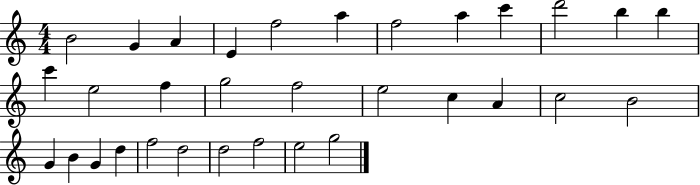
X:1
T:
M:4/4
L:1/8
K:C
B4 G2 A2 | E2 f4 a2 | f4 a2 c'2 | d'4 b2 b2 |
c'2 e4 f2 | g4 f4 | e4 c2 A2 | c4 B4 |
G2 B2 G2 d2 | f4 d4 | d4 f4 | e4 g4 |]